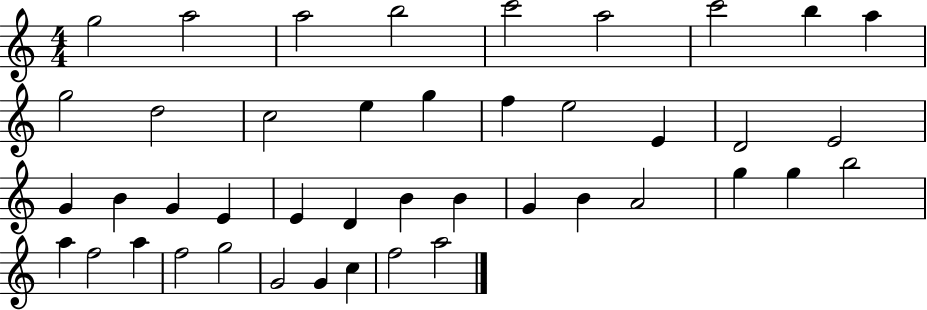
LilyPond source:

{
  \clef treble
  \numericTimeSignature
  \time 4/4
  \key c \major
  g''2 a''2 | a''2 b''2 | c'''2 a''2 | c'''2 b''4 a''4 | \break g''2 d''2 | c''2 e''4 g''4 | f''4 e''2 e'4 | d'2 e'2 | \break g'4 b'4 g'4 e'4 | e'4 d'4 b'4 b'4 | g'4 b'4 a'2 | g''4 g''4 b''2 | \break a''4 f''2 a''4 | f''2 g''2 | g'2 g'4 c''4 | f''2 a''2 | \break \bar "|."
}